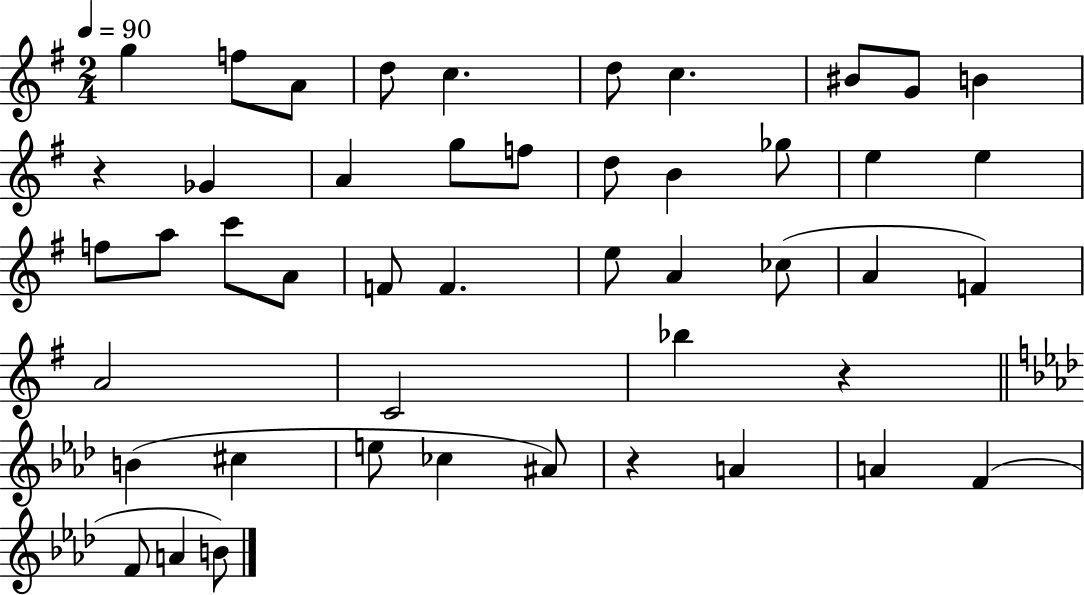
{
  \clef treble
  \numericTimeSignature
  \time 2/4
  \key g \major
  \tempo 4 = 90
  g''4 f''8 a'8 | d''8 c''4. | d''8 c''4. | bis'8 g'8 b'4 | \break r4 ges'4 | a'4 g''8 f''8 | d''8 b'4 ges''8 | e''4 e''4 | \break f''8 a''8 c'''8 a'8 | f'8 f'4. | e''8 a'4 ces''8( | a'4 f'4) | \break a'2 | c'2 | bes''4 r4 | \bar "||" \break \key f \minor b'4( cis''4 | e''8 ces''4 ais'8) | r4 a'4 | a'4 f'4( | \break f'8 a'4 b'8) | \bar "|."
}